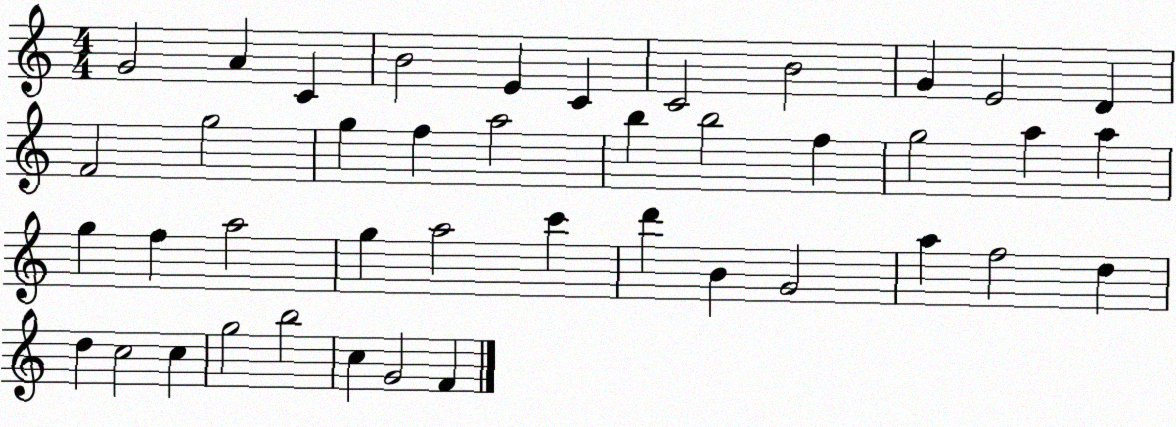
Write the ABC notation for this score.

X:1
T:
M:4/4
L:1/8
K:C
G4 A2 C2 | B4 E2 C2 | C4 B4 | G2 E4 D2 |
F4 g4 | g2 f2 a4 | b2 b4 f2 | g4 a2 a2 |
g2 f2 a4 | g2 a4 c'2 | d'2 B2 G4 | a2 f4 d2 |
d2 c4 c2 | g4 b4 | c2 G4 F2 |]